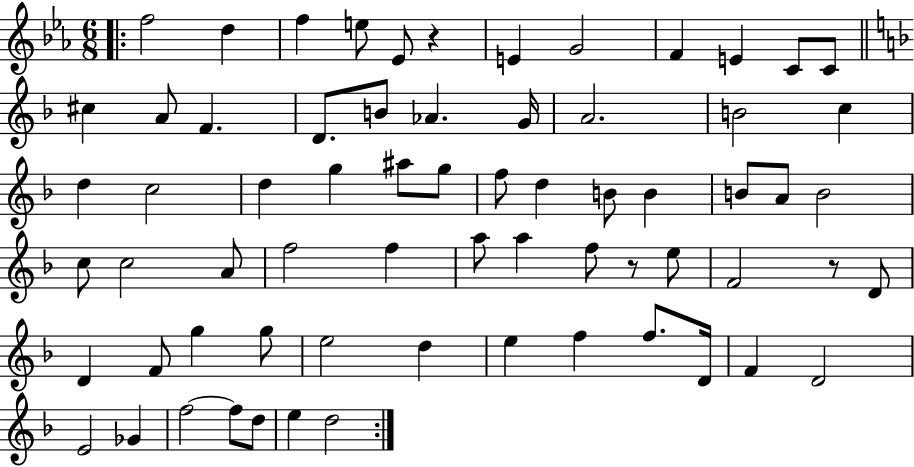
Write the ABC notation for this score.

X:1
T:
M:6/8
L:1/8
K:Eb
|: f4 d2 | f2 =e _E z2 | =E2 G4 | F2 =E2 C C ||
K:F
^c2 A F3 | D3/2 =B _A3 G/2 | A6 | =B4 c2 |
d2 c4 | d2 g2 ^a g | f d2 =B =B2 | =B A =B4 |
c c4 A | f4 f2 | a a2 f z e | F4 z D |
D2 F g2 g | e4 d2 | e2 f2 f3/2 D/2 | F2 D4 |
E4 _G2 | f4- f d | e2 d4 :|